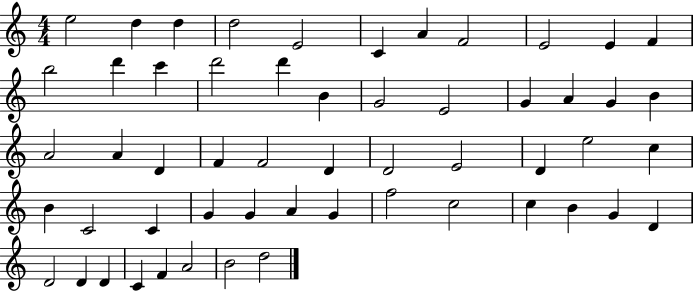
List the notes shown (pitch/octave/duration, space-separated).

E5/h D5/q D5/q D5/h E4/h C4/q A4/q F4/h E4/h E4/q F4/q B5/h D6/q C6/q D6/h D6/q B4/q G4/h E4/h G4/q A4/q G4/q B4/q A4/h A4/q D4/q F4/q F4/h D4/q D4/h E4/h D4/q E5/h C5/q B4/q C4/h C4/q G4/q G4/q A4/q G4/q F5/h C5/h C5/q B4/q G4/q D4/q D4/h D4/q D4/q C4/q F4/q A4/h B4/h D5/h